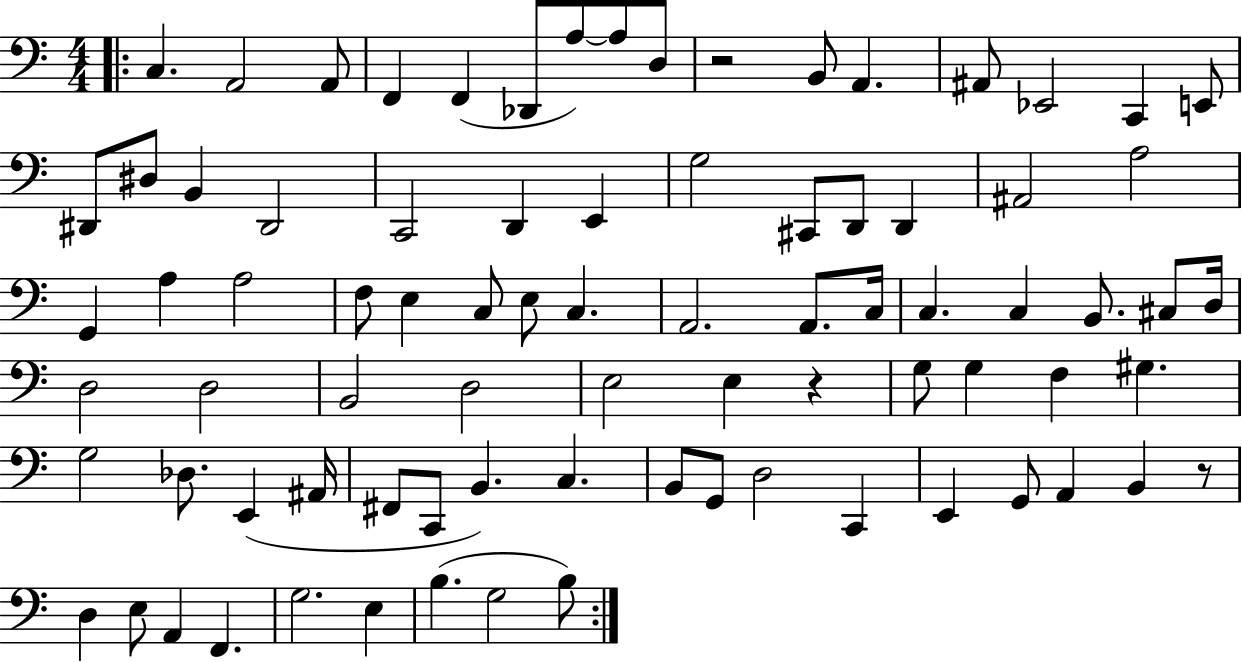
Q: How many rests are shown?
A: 3